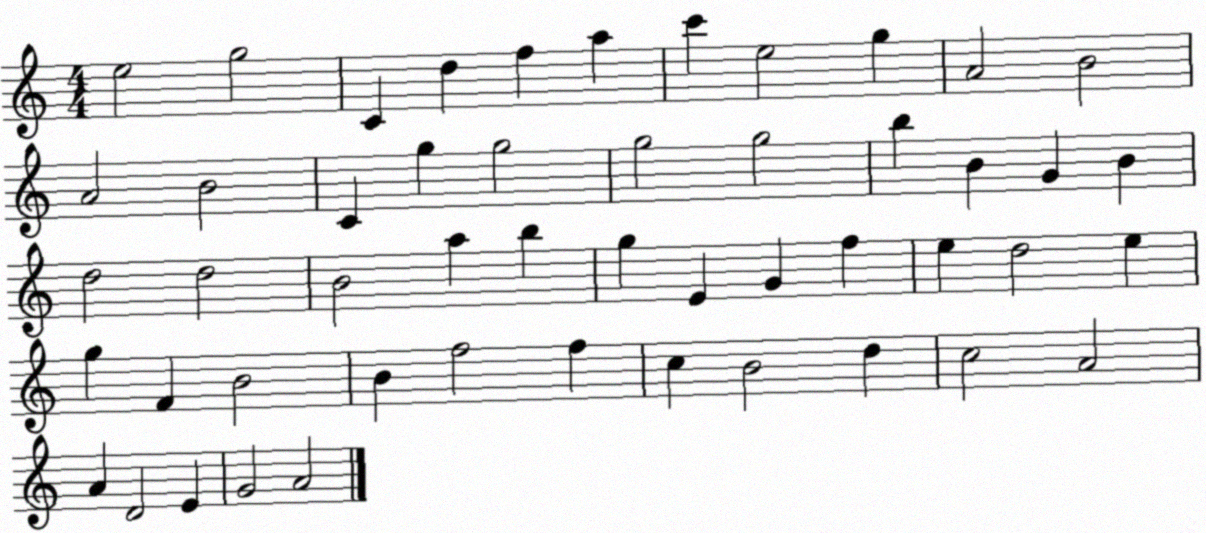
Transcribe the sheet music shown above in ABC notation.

X:1
T:
M:4/4
L:1/8
K:C
e4 g4 | C2 d2 f2 a2 | c'2 e4 g2 | A4 B4 |
A4 B4 | C2 g2 g4 | g4 g4 | b2 B2 G2 B2 |
d4 d4 | B4 a2 b2 | g2 E2 G2 f2 | e2 d4 e2 |
g2 F2 B4 | B2 f4 f2 | c2 B4 d2 | c4 A4 |
A2 D4 E2 | G4 A4 |]